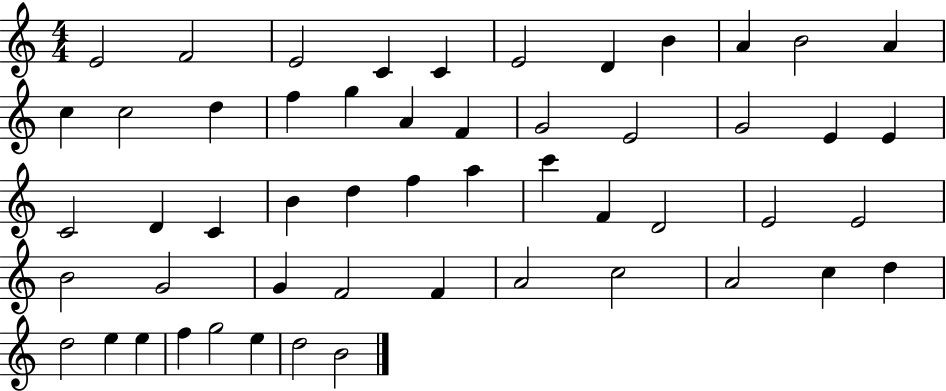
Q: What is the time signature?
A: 4/4